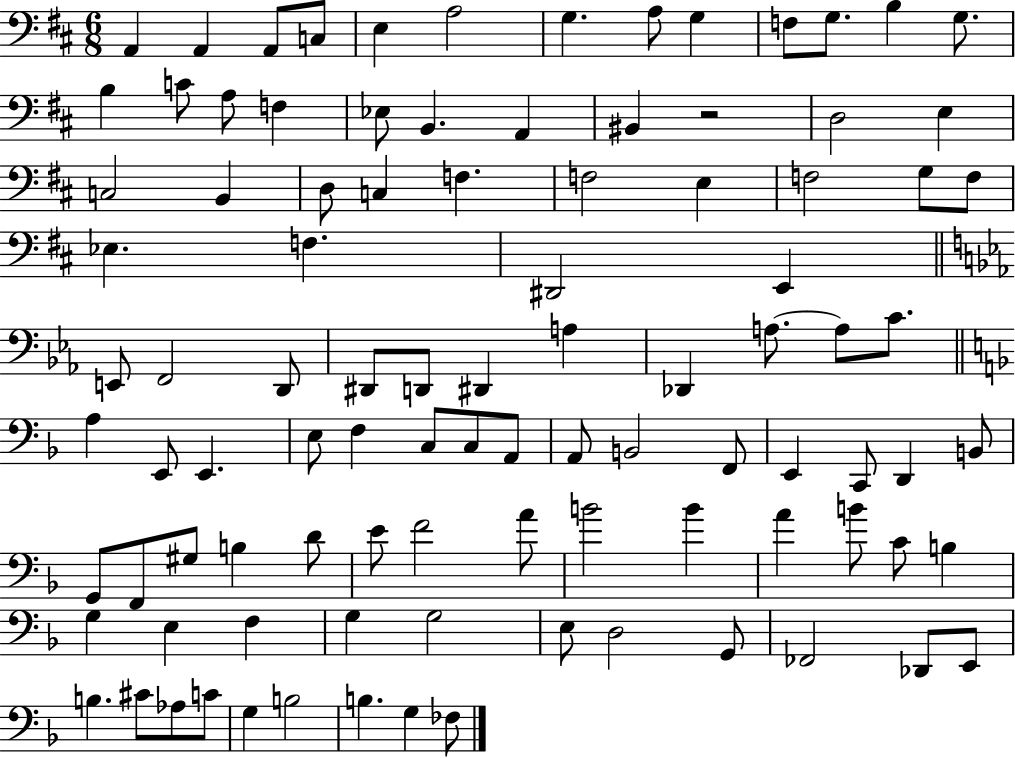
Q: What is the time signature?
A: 6/8